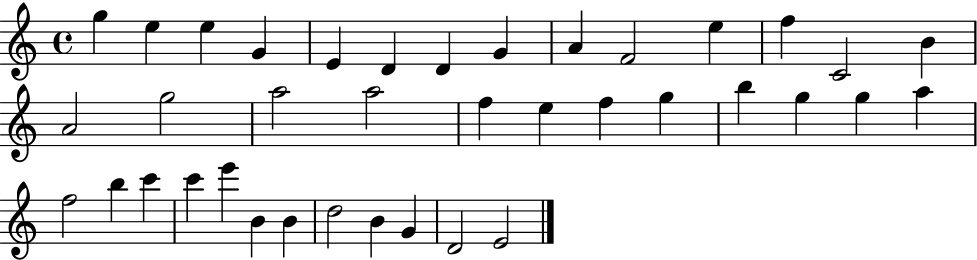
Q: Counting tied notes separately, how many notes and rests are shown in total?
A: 38